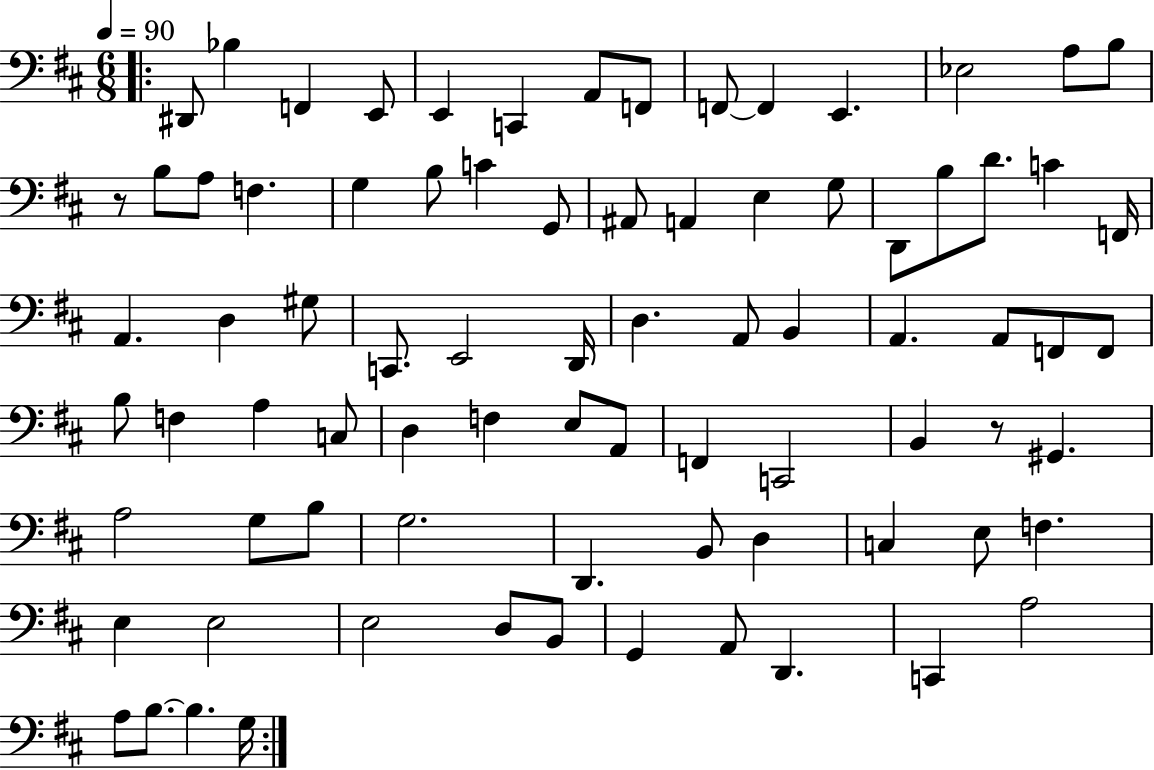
{
  \clef bass
  \numericTimeSignature
  \time 6/8
  \key d \major
  \tempo 4 = 90
  \repeat volta 2 { \bar ".|:" dis,8 bes4 f,4 e,8 | e,4 c,4 a,8 f,8 | f,8~ f,4 e,4. | ees2 a8 b8 | \break r8 b8 a8 f4. | g4 b8 c'4 g,8 | ais,8 a,4 e4 g8 | d,8 b8 d'8. c'4 f,16 | \break a,4. d4 gis8 | c,8. e,2 d,16 | d4. a,8 b,4 | a,4. a,8 f,8 f,8 | \break b8 f4 a4 c8 | d4 f4 e8 a,8 | f,4 c,2 | b,4 r8 gis,4. | \break a2 g8 b8 | g2. | d,4. b,8 d4 | c4 e8 f4. | \break e4 e2 | e2 d8 b,8 | g,4 a,8 d,4. | c,4 a2 | \break a8 b8.~ b4. g16 | }
}